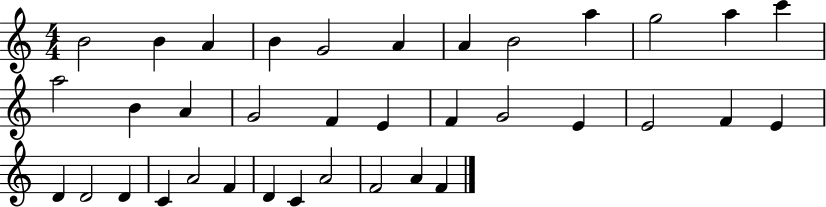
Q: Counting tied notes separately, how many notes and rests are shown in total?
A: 36